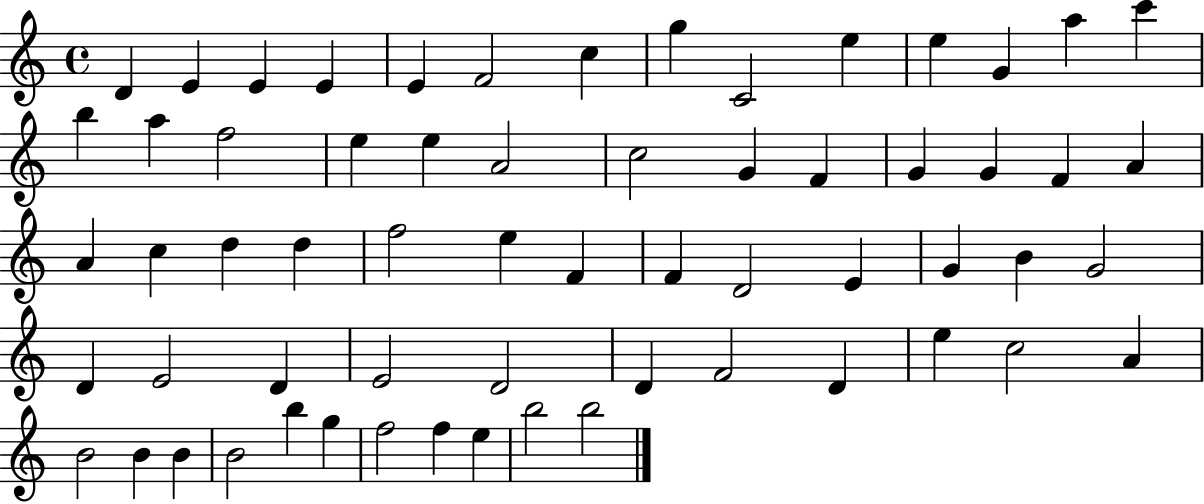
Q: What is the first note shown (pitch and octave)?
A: D4